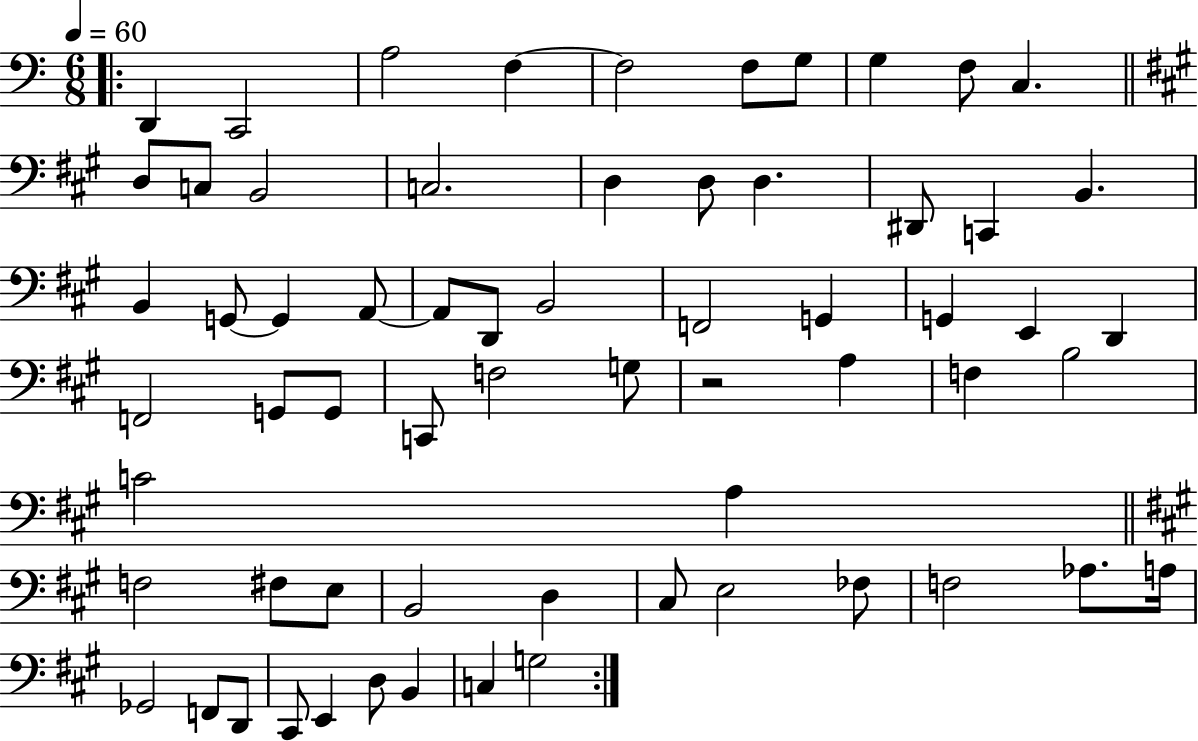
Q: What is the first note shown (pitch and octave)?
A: D2